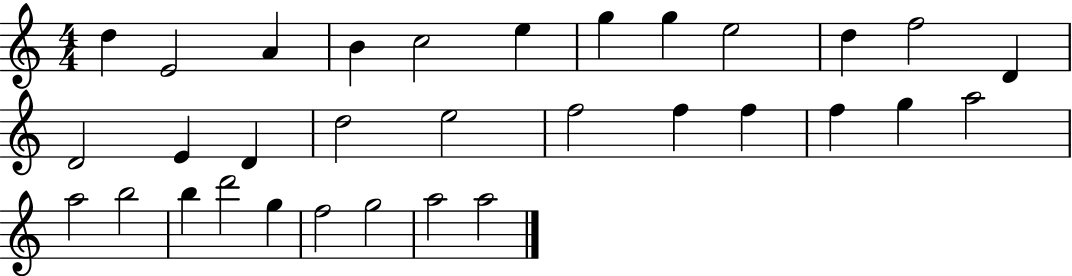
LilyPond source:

{
  \clef treble
  \numericTimeSignature
  \time 4/4
  \key c \major
  d''4 e'2 a'4 | b'4 c''2 e''4 | g''4 g''4 e''2 | d''4 f''2 d'4 | \break d'2 e'4 d'4 | d''2 e''2 | f''2 f''4 f''4 | f''4 g''4 a''2 | \break a''2 b''2 | b''4 d'''2 g''4 | f''2 g''2 | a''2 a''2 | \break \bar "|."
}